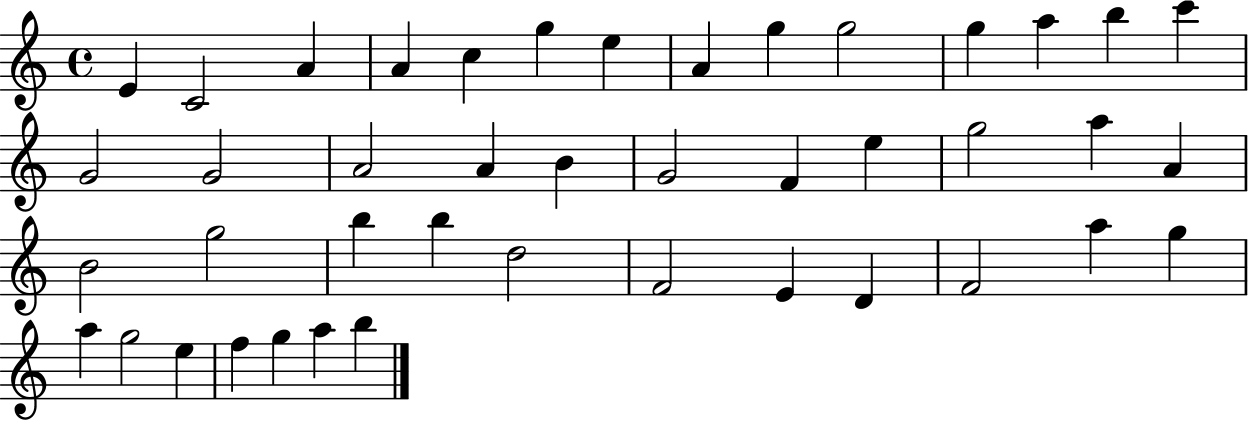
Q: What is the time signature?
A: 4/4